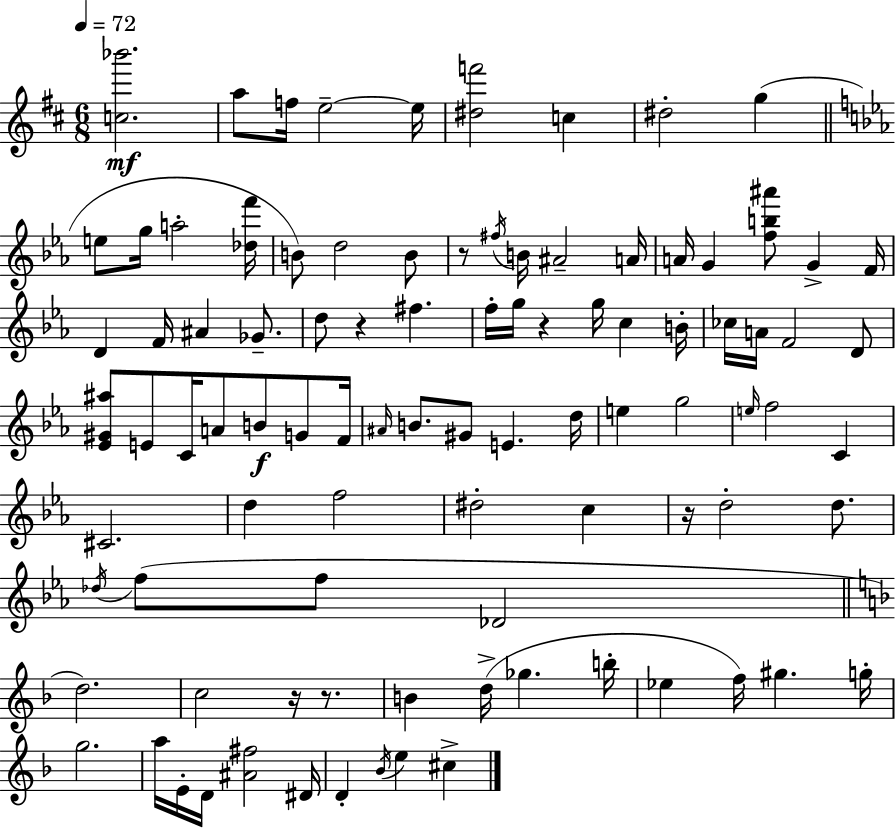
[C5,Bb6]/h. A5/e F5/s E5/h E5/s [D#5,F6]/h C5/q D#5/h G5/q E5/e G5/s A5/h [Db5,F6]/s B4/e D5/h B4/e R/e {F#5/s} B4/s A#4/h A4/s A4/s G4/q [F5,B5,A#6]/e G4/q F4/s D4/q F4/s A#4/q Gb4/e. D5/e R/q F#5/q. F5/s G5/s R/q G5/s C5/q B4/s Cb5/s A4/s F4/h D4/e [Eb4,G#4,A#5]/e E4/e C4/s A4/e B4/e G4/e F4/s {A#4/s} B4/e. G#4/e E4/q. D5/s E5/q G5/h {E5/s} F5/h C4/q C#4/h. D5/q F5/h D#5/h C5/q R/s D5/h D5/e. {Db5/s} F5/e F5/e Db4/h D5/h. C5/h R/s R/e. B4/q D5/s Gb5/q. B5/s Eb5/q F5/s G#5/q. G5/s G5/h. A5/s E4/s D4/s [A#4,F#5]/h D#4/s D4/q {Bb4/s} E5/q C#5/q